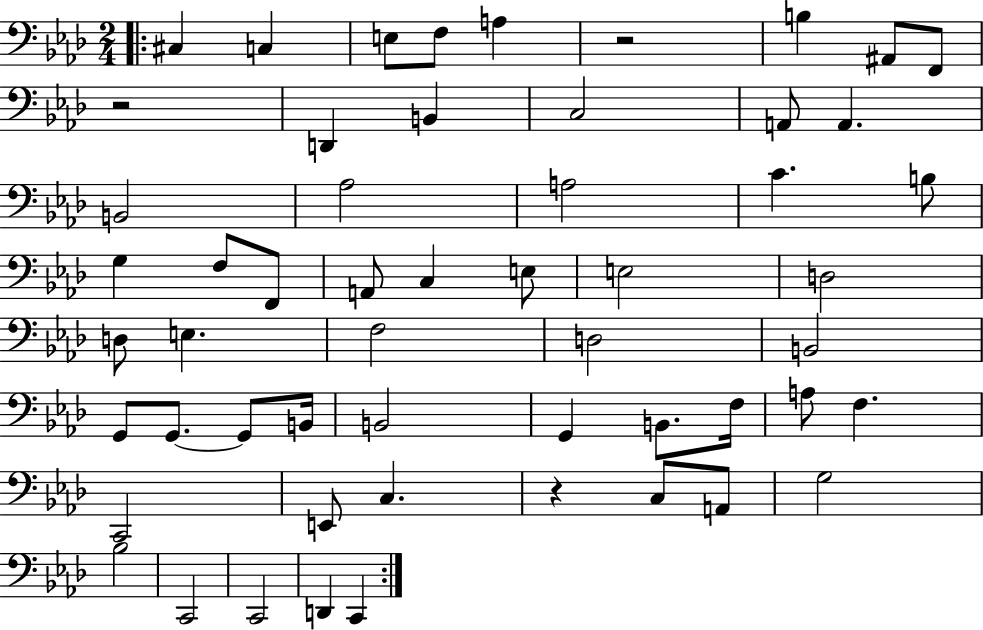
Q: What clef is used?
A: bass